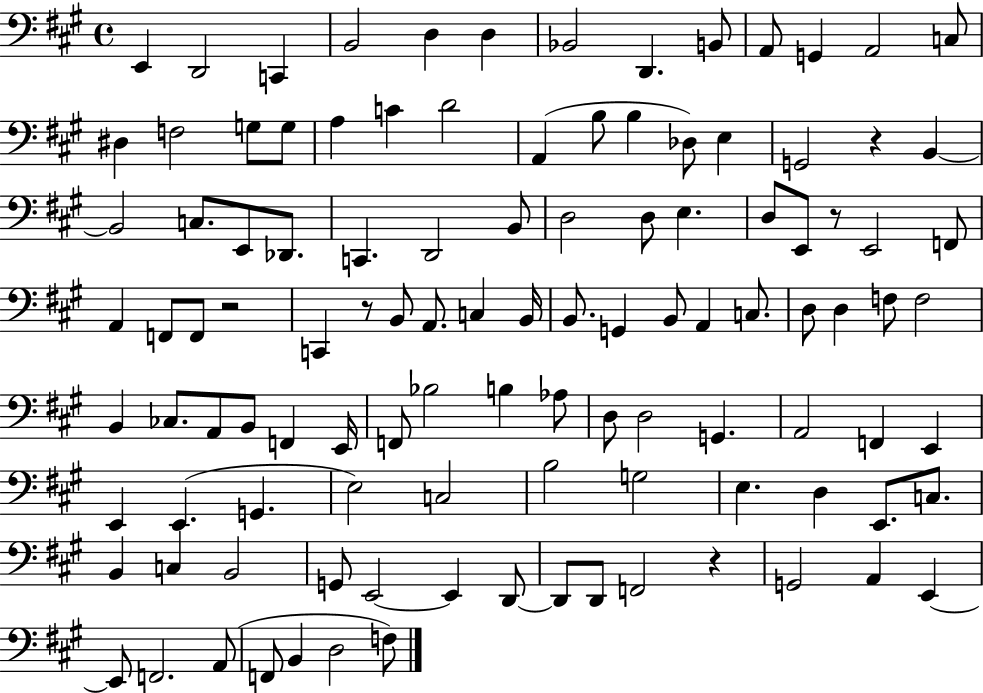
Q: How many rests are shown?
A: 5